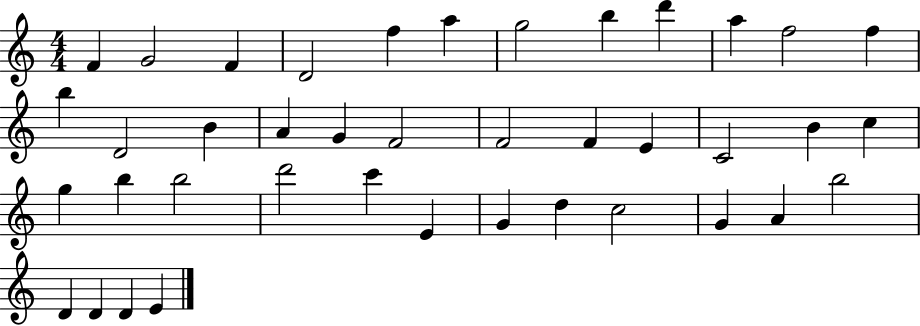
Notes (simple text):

F4/q G4/h F4/q D4/h F5/q A5/q G5/h B5/q D6/q A5/q F5/h F5/q B5/q D4/h B4/q A4/q G4/q F4/h F4/h F4/q E4/q C4/h B4/q C5/q G5/q B5/q B5/h D6/h C6/q E4/q G4/q D5/q C5/h G4/q A4/q B5/h D4/q D4/q D4/q E4/q